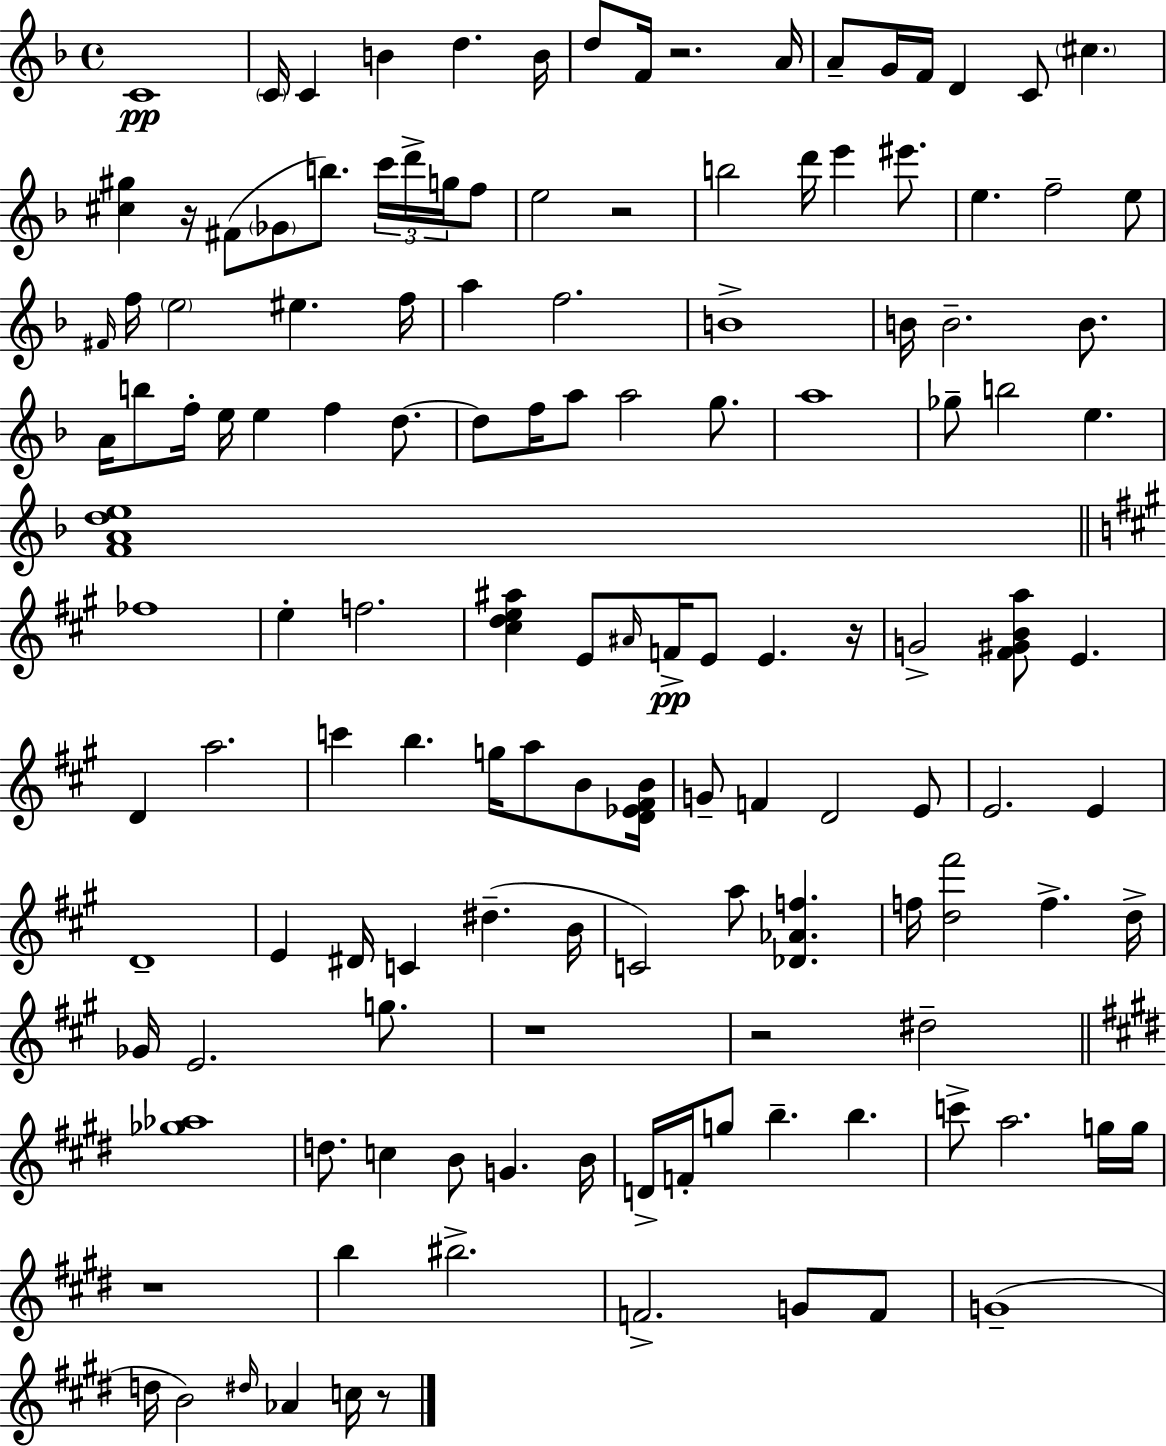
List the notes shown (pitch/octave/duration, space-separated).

C4/w C4/s C4/q B4/q D5/q. B4/s D5/e F4/s R/h. A4/s A4/e G4/s F4/s D4/q C4/e C#5/q. [C#5,G#5]/q R/s F#4/e Gb4/e B5/e. 3(C6/s D6/s G5/s) F5/e E5/h R/h B5/h D6/s E6/q E#6/e. E5/q. F5/h E5/e {F#4/s} F5/s E5/h E#5/q. F5/s A5/q F5/h. B4/w B4/s B4/h. B4/e. A4/s B5/e F5/s E5/s E5/q F5/q D5/e. D5/e F5/s A5/e A5/h G5/e. A5/w Gb5/e B5/h E5/q. [F4,A4,D5,E5]/w Fb5/w E5/q F5/h. [C#5,D5,E5,A#5]/q E4/e {A#4/s} F4/s E4/e E4/q. R/s G4/h [F#4,G#4,B4,A5]/e E4/q. D4/q A5/h. C6/q B5/q. G5/s A5/e B4/e [D4,Eb4,F#4,B4]/s G4/e F4/q D4/h E4/e E4/h. E4/q D4/w E4/q D#4/s C4/q D#5/q. B4/s C4/h A5/e [Db4,Ab4,F5]/q. F5/s [D5,F#6]/h F5/q. D5/s Gb4/s E4/h. G5/e. R/w R/h D#5/h [Gb5,Ab5]/w D5/e. C5/q B4/e G4/q. B4/s D4/s F4/s G5/e B5/q. B5/q. C6/e A5/h. G5/s G5/s R/w B5/q B#5/h. F4/h. G4/e F4/e G4/w D5/s B4/h {D#5/s} Ab4/q C5/s R/e